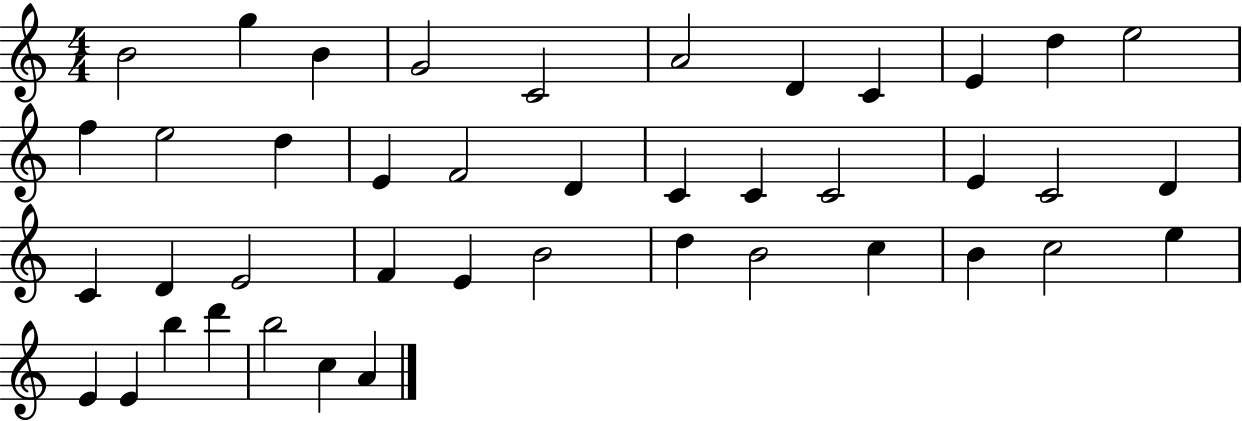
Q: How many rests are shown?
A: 0